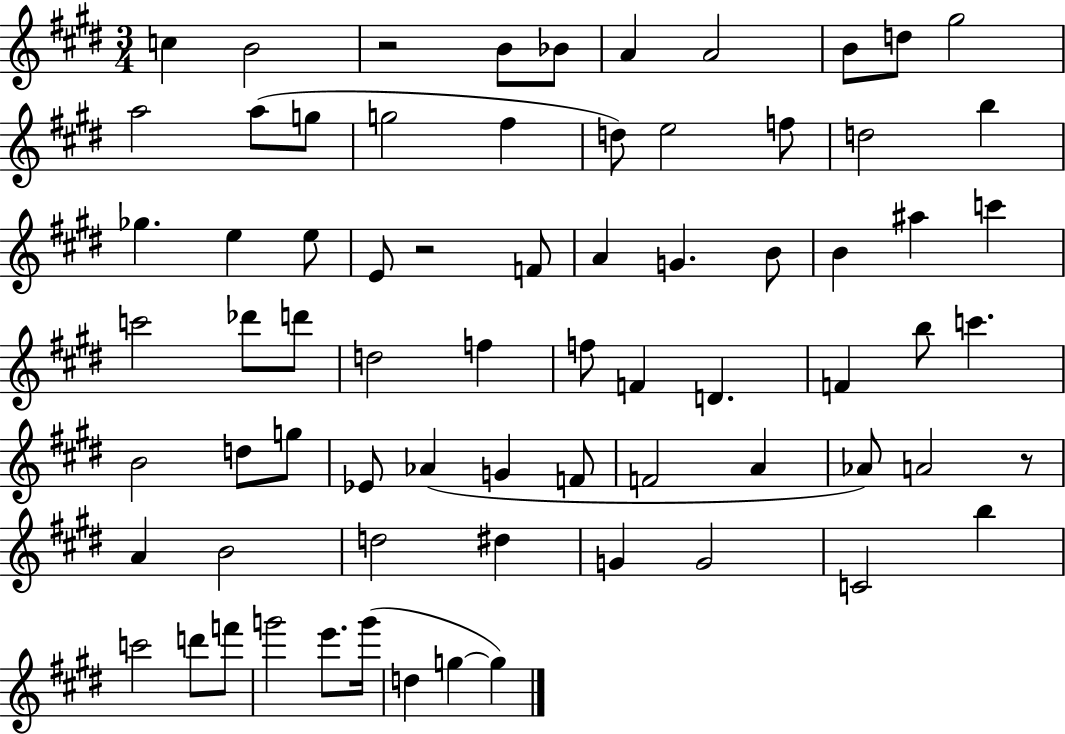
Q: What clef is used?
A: treble